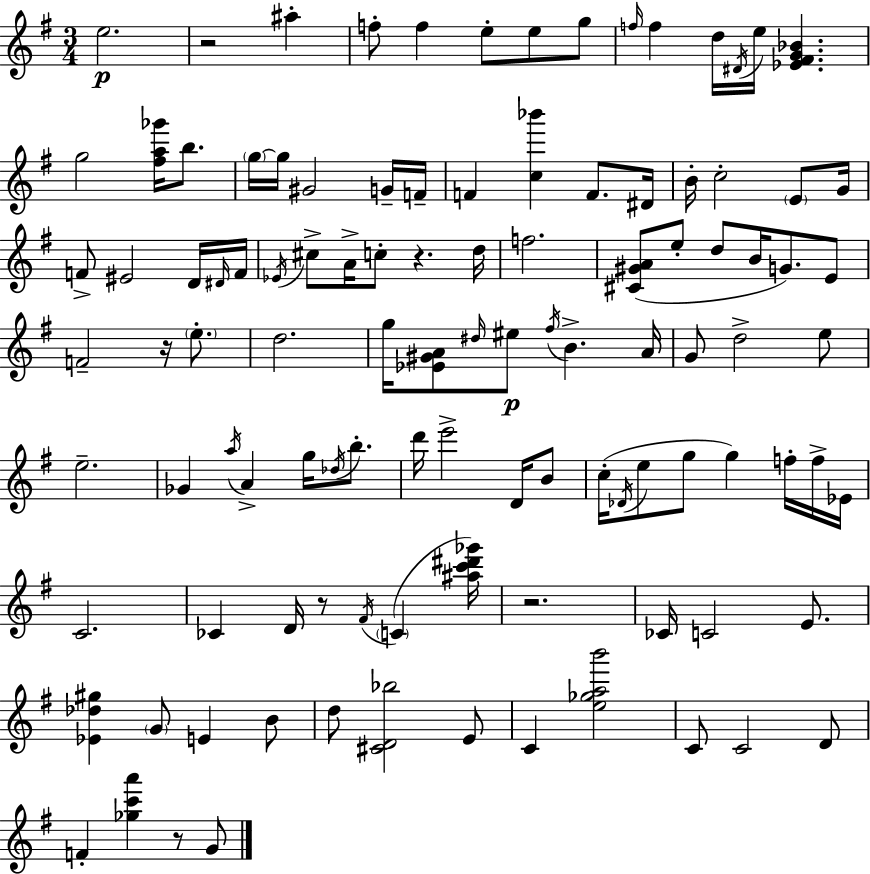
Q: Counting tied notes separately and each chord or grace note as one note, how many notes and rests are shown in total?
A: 108